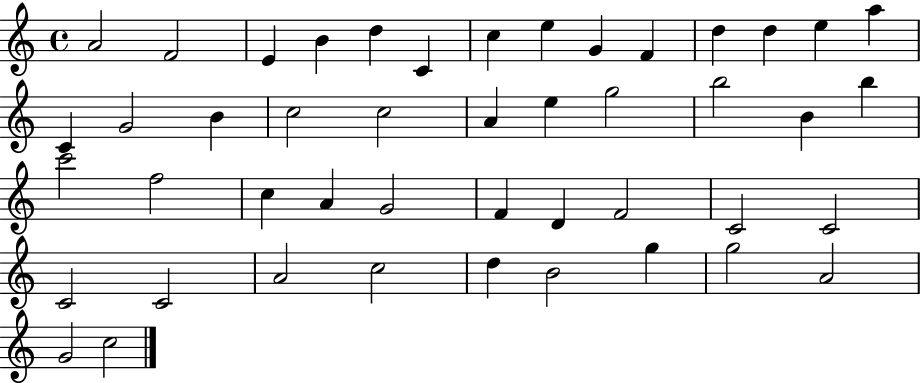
X:1
T:
M:C
L:1/8
K:C
A4 F4 | E2 B2 d2 C2 | c2 e2 G2 F2 | d2 d2 e2 a2 |
C2 G4 B2 | c4 c4 | A2 e2 g4 | b4 B2 b2 |
c'4 f4 | c2 A2 G4 | F2 D2 F4 | C4 C4 |
C4 C4 | A4 c4 | d2 B4 g2 | g4 A4 |
G4 c4 |]